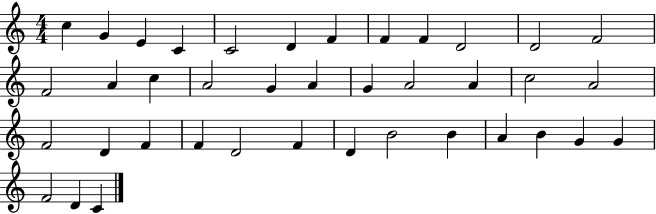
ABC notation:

X:1
T:
M:4/4
L:1/8
K:C
c2 G2 E2 C2 | C4 D2 F2 | F2 F2 D4 | D4 F4 |
F4 A2 c2 | A4 G2 A2 | G2 A4 A2 | c4 A4 |
F4 D2 F2 | F2 D4 F2 | D2 B4 B2 | A2 B2 G2 G2 |
F4 D2 C2 |]